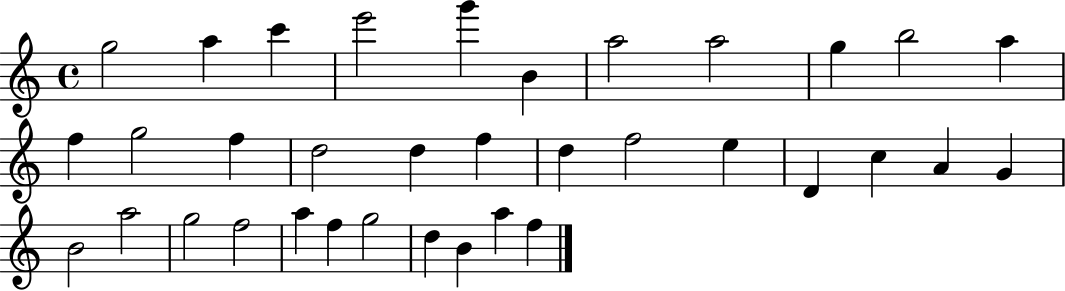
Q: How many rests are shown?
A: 0